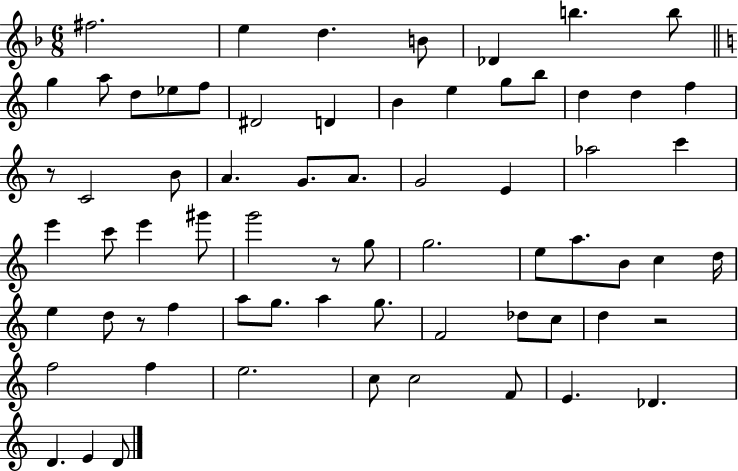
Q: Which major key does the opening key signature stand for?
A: F major